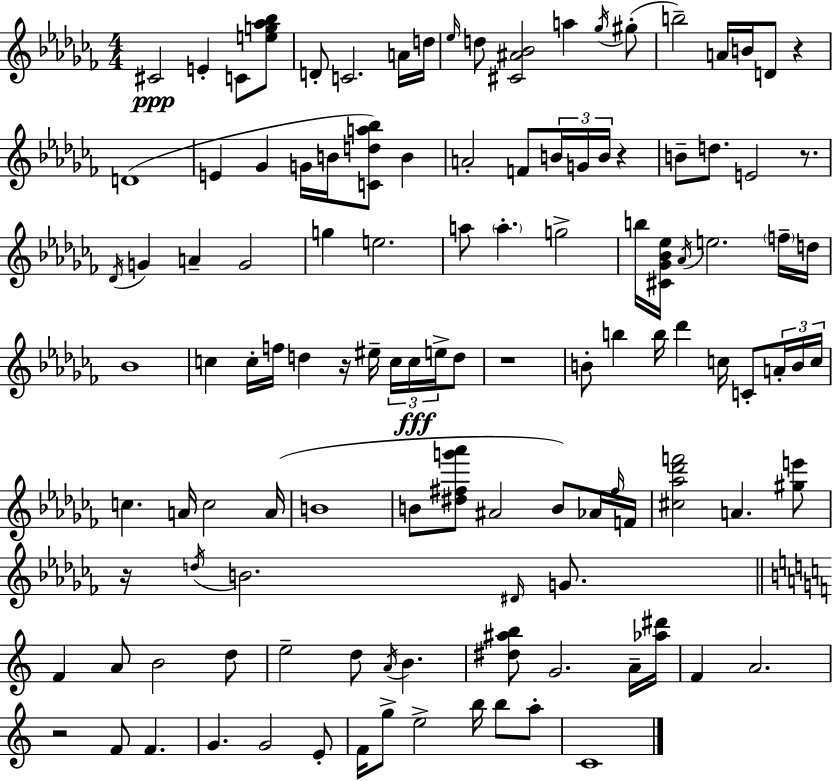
{
  \clef treble
  \numericTimeSignature
  \time 4/4
  \key aes \minor
  cis'2\ppp e'4-. c'8 <e'' g'' aes'' bes''>8 | d'8-. c'2. a'16 d''16 | \grace { ees''16 } d''8 <cis' ais' bes'>2 a''4 \acciaccatura { ges''16 }( gis''8-. | b''2--) a'16 b'16 d'8 r4 | \break d'1( | e'4 ges'4 g'16 b'16 <c' d'' a'' bes''>8) b'4 | a'2-. f'8 \tuplet 3/2 { b'16 g'16 b'16 } r4 | b'8-- d''8. e'2 r8. | \break \acciaccatura { des'16 } g'4 a'4-- g'2 | g''4 e''2. | a''8 \parenthesize a''4.-. g''2-> | b''16 <cis' ges' bes' ees''>16 \acciaccatura { aes'16 } e''2. \parenthesize f''16-- d''16 | \break bes'1 | c''4 c''16-. f''16 d''4 r16 eis''16-- \tuplet 3/2 { c''16 c''16\fff e''16-> } d''8 | r1 | b'8-. b''4 b''16 des'''4 c''16 c'8-. \tuplet 3/2 { a'16-. b'16 c''16 } | \break c''4. a'16 c''2 a'16( | b'1 | b'8 <dis'' fis'' g''' aes'''>8 ais'2 b'8) aes'16 \grace { fis''16 } f'16 | <cis'' aes'' des''' f'''>2 a'4. <gis'' e'''>8 | \break r16 \acciaccatura { d''16 } b'2. \grace { dis'16 } g'8. | \bar "||" \break \key c \major f'4 a'8 b'2 d''8 | e''2-- d''8 \acciaccatura { a'16 } b'4. | <dis'' ais'' b''>8 g'2. a'16-- <aes'' dis'''>16 | f'4 a'2. | \break r2 f'8 f'4. | g'4. g'2 e'8-. | f'16 g''8-> e''2-> b''16 b''8 a''8-. | c'1 | \break \bar "|."
}